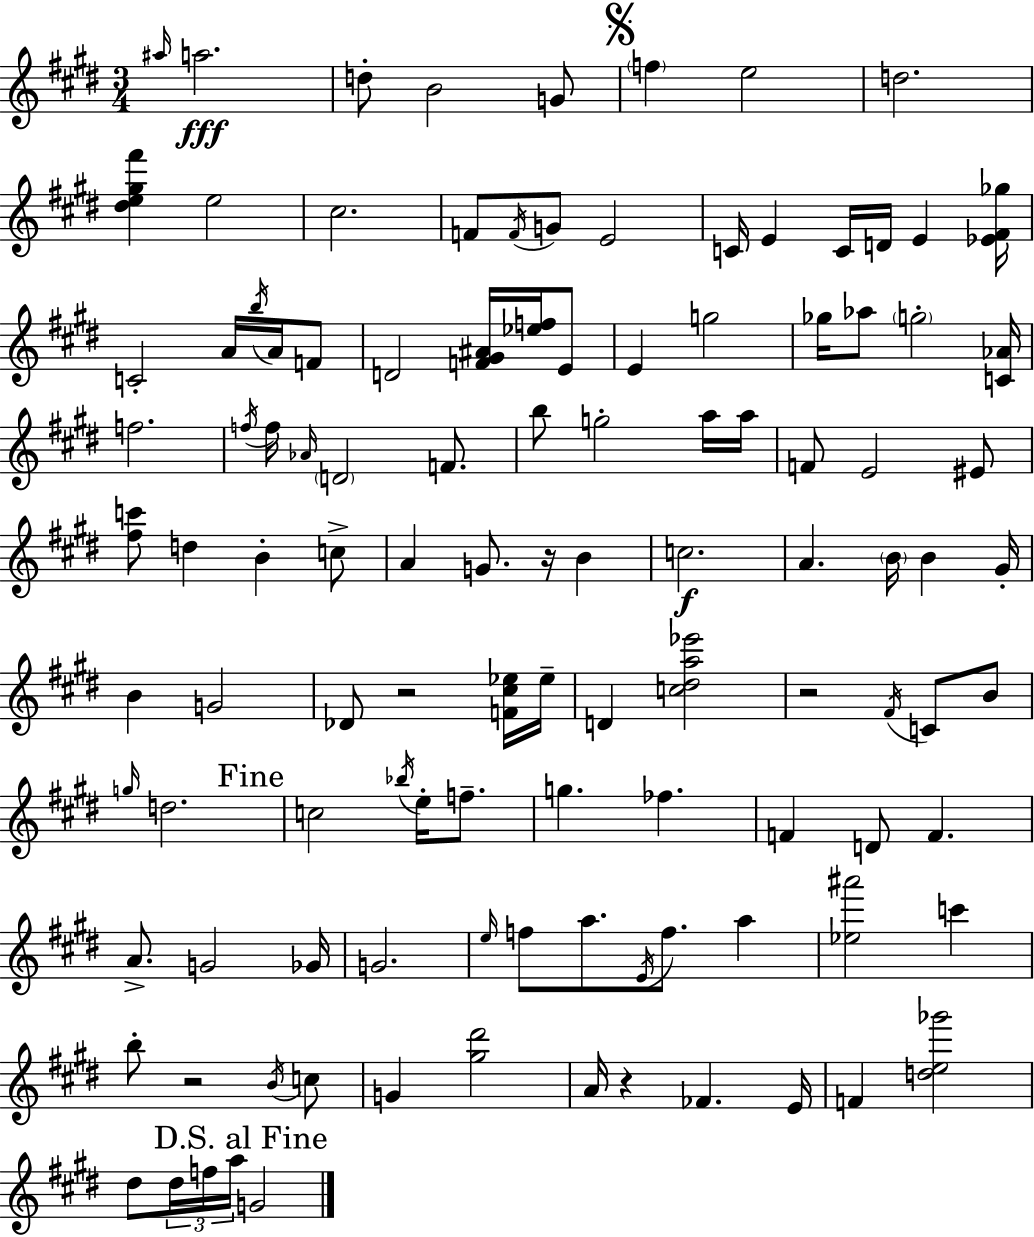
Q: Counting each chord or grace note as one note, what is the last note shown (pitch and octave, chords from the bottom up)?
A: G4